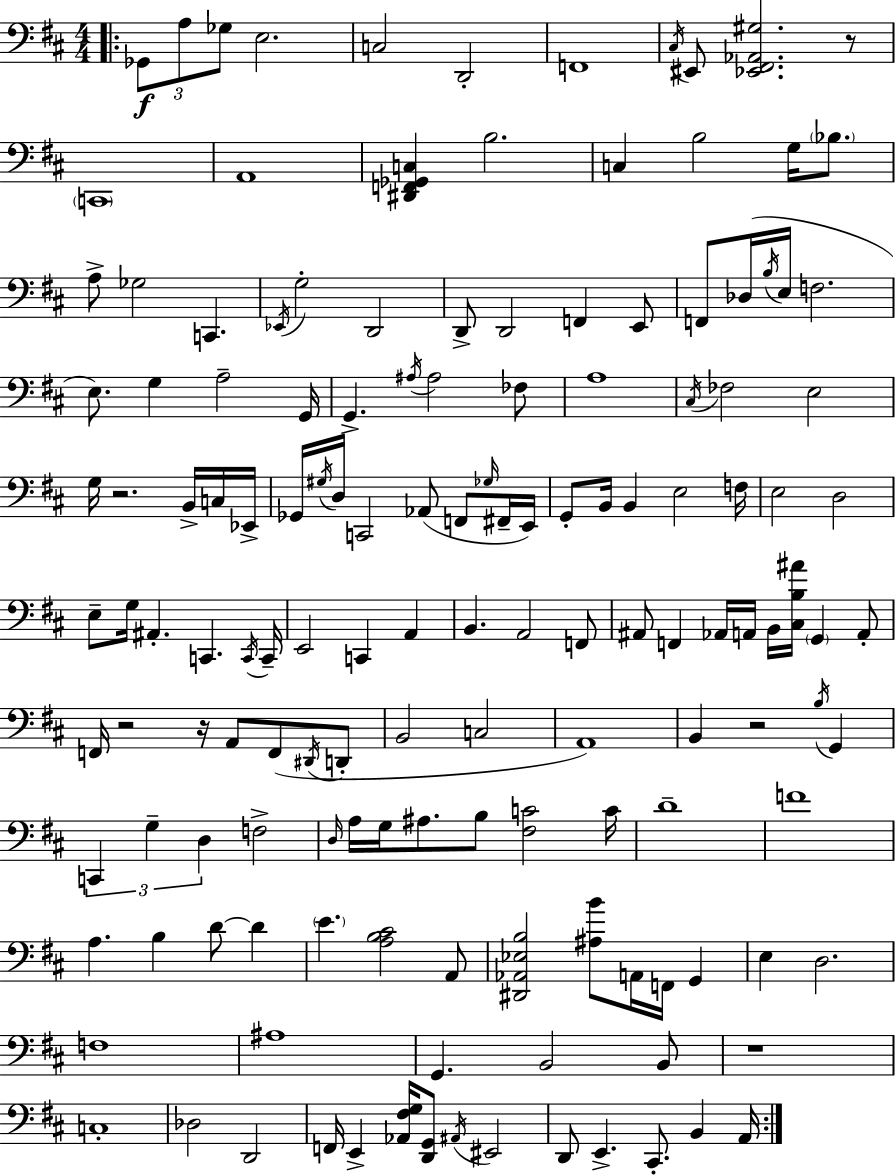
X:1
T:
M:4/4
L:1/8
K:D clef=bass
|: (3!f!_G,, A, _G, E,6 | =C,4 .D,,4 | =F,,8 | {/C,/2} ^E,, [_E,,F,,_A,,^G,]6 z |
=C,,8 | A,,8 | [^D,,=F,,_G,,=C,]2 B,6 | =C,2 B,4 G,/2 _B,3/2 |
!accent!A, _G,4 =C,,3 | {/_E,,/2} .G,4 D,,4 | !accent!D,, D,,4 =F,,2 E,, | =F,, (_D,/2 {/B,/2} E,/2 =F,6 |
E,3/2) G,2 !tenuto!A,4 G,,/2 | !accent!G,,3 {/^A,/2} ^A,4 _F, | A,8 | {/C,/2} _F,4 E,4 |
G,/2 z6 !accent!B,,/2 =C,/2 !accent!_E,,/2 | _G,,/2 {/^G,/2} D,/2 =C,,4 (_A,, =F,, {_G,/2} !tenuto!^F,,/2 E,,/2) | .G,, B,,/2 B,,2 E,4 =F,/2 | E,4 D,4 |
!tenuto!E, G,/2 .^A,,3 =C,,3 {/=C,,/2} !tenuto!=C,,/2 | E,,4 =C,,2 A,,2 | B,,3 A,,4 =F,, | ^A,, =F,,2 _A,,/2 =A,,/2 B,,/2 [C,B,^A]/2 G,,2 .=A,, |
=F,,/2 z4 z/2 A,, (=F,, {/^D,,/2} .=D,, | B,,4 =C,4 | A,,8) | B,,2 z4 {/B,/2} G,,2 |
(3=C,,2 !tenuto!G,2 D,2 !accent!=F,4 | {D,/2} A,/2 G,/2 ^A,3/2 B, [F,=C]4 =C/2 | !tenuto!D8 | =F8 |
A,3 B,2 D- D2 | E3 [A,B,C]4 A,, | [^D,,_A,,_E,B,]4 [^A,B] =A,,/2 =F,,/2 G,,2 | E,2 D,6 |
=F,8 | ^A,8 | G,,3 B,,4 B,, | z8 |
.=C,8 | _D,4 =D,,4 | =F,,/2 !accent!E,,2 [_A,,^F,G,]/2 [D,,G,,] {/^A,,/2} ^E,,4 | D,, !accent!E,,3 .C,,3/2 B,,2 A,,/2 :|